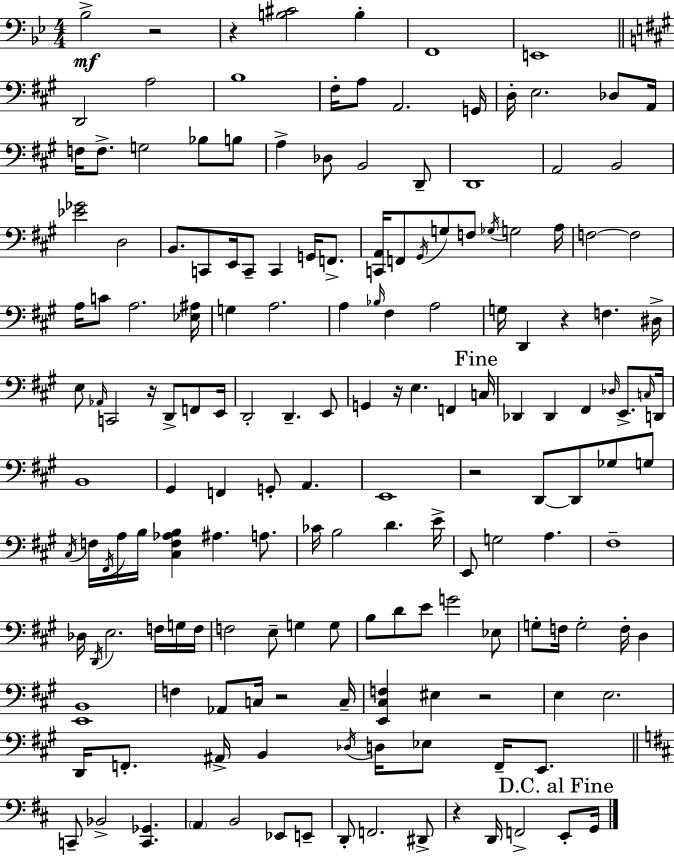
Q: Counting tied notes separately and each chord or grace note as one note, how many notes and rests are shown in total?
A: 168